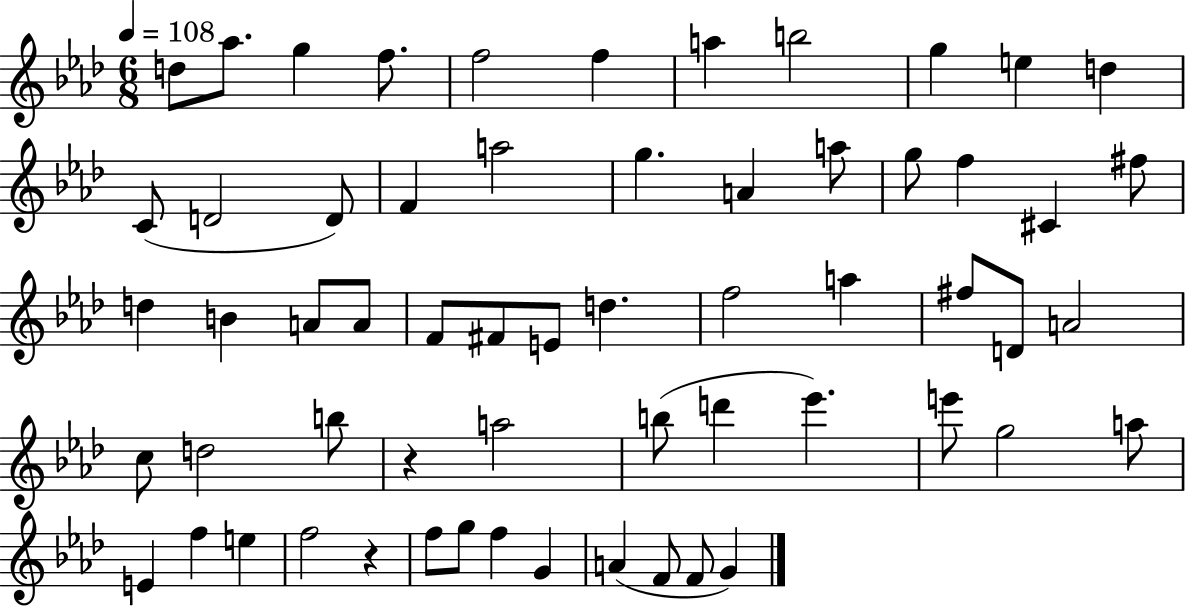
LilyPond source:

{
  \clef treble
  \numericTimeSignature
  \time 6/8
  \key aes \major
  \tempo 4 = 108
  d''8 aes''8. g''4 f''8. | f''2 f''4 | a''4 b''2 | g''4 e''4 d''4 | \break c'8( d'2 d'8) | f'4 a''2 | g''4. a'4 a''8 | g''8 f''4 cis'4 fis''8 | \break d''4 b'4 a'8 a'8 | f'8 fis'8 e'8 d''4. | f''2 a''4 | fis''8 d'8 a'2 | \break c''8 d''2 b''8 | r4 a''2 | b''8( d'''4 ees'''4.) | e'''8 g''2 a''8 | \break e'4 f''4 e''4 | f''2 r4 | f''8 g''8 f''4 g'4 | a'4( f'8 f'8 g'4) | \break \bar "|."
}